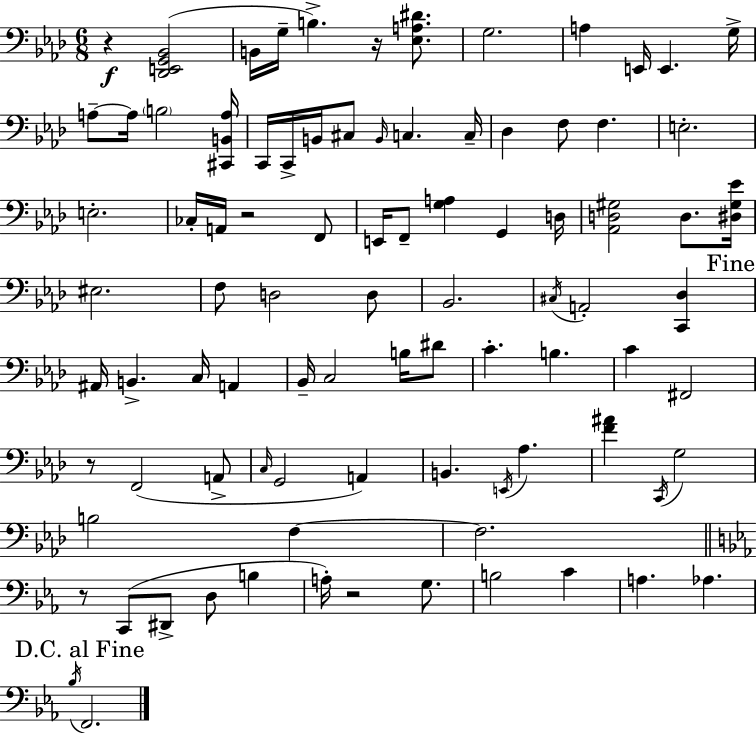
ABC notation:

X:1
T:
M:6/8
L:1/8
K:Ab clef=bass
!f!z2 ([D,,=E,,G,,B,,]4 | =B,,/2 !tenuto!G,/2 !accent!=B,3) z/2 [E,=A,^D]3/2 | G,6 | =A,2 =E,,/2 =E,,3 !accent!G,/2 |
!tenuto!=A,- =A,/2 =B,4 [^C,,=B,,=A,]/2 | C,,/2 !accent!C,,/2 =B,,/2 ^C, {=B,,/2} =C,3 !tenuto!=C,/2 | D,2 F, F,3 | .=E,6 |
.=E,6 | ._C,/2 =A,,/2 z4 F,, | =E,,/2 !tenuto!F,, [G,=A,]2 G,,2 =D,/2 | [A,,=D,^G,]4 =D,3/2 [^D,^G,E]/2 |
^E,6 | F, =D,4 =D, | B,,6 | {/^C,/2} .=A,,4 [=C,,D,]2 "^Fine"|
^A,,/2 !accent!=B,,3 C,/2 =A,,2 | !tenuto!B,,/2 C,4 =B,/2 ^D | .C3 =B,3 | C2 ^F,,4 |
z (F,,4 !accent!=A,, | {C,/2} G,,4 =A,,2) | =B,,3 {/=E,,/2} A,3 | [F^A]2 {/C,,/2} G,4 |
=B,4 F,2- | F,6 ||
K:Cm clef=bass
z (C,, !accent!^D,, =D, =B,2 | .=A,/2) z4 G,3/2 | =B,4 C2 | =A,3 _A,3 |
{/B,/2} F,,6 "^D.C. al Fine"|]